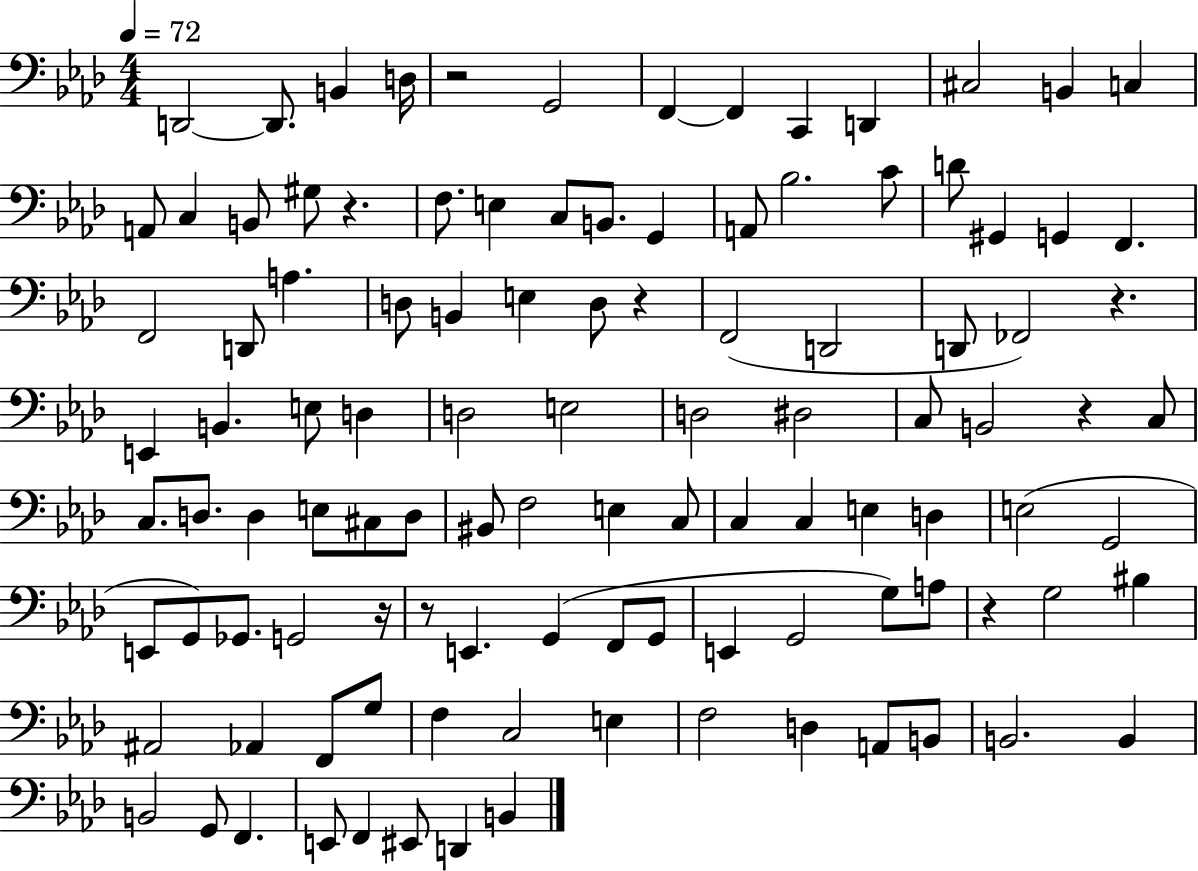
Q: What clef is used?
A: bass